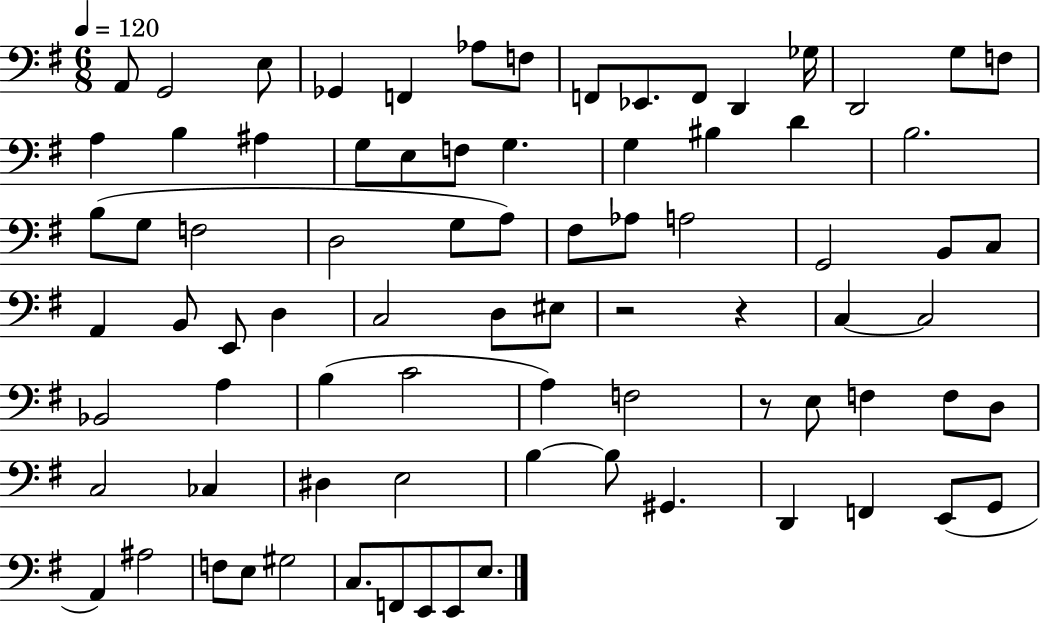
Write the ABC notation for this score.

X:1
T:
M:6/8
L:1/8
Q:1/4=120
K:G clef=bass
A,, G,,4 E, | _G,,2 =F,,2 _A, =F, | =F,, _E,,3/2 =F,, D,,2 _G,/2 | D,,4 G, =F, |
A,2 B,2 ^A,2 | G, E, =F, G,3 | G,2 ^B,2 D2 | B,6 |
(B, G, =F,4 | D,4 G, A,) | F, _A, =A,4 | G,,4 B,, C, |
A,,2 B,, E,, D,2 | C,4 D, ^E, | z4 z2 | C,2- C,4 |
_B,,4 A,2 | (B,2 C4 | A,2) =F,4 | z E, =F,2 =F, D, |
C,4 _C,2 | ^D,2 E,4 | B,2- B, ^G,,3 | D,,2 =F,,2 (E,, G,, |
A,,2) ^A,4 | =F, E, ^G,4 | C,3/2 =F,, E,, E,, E,3/2 |]